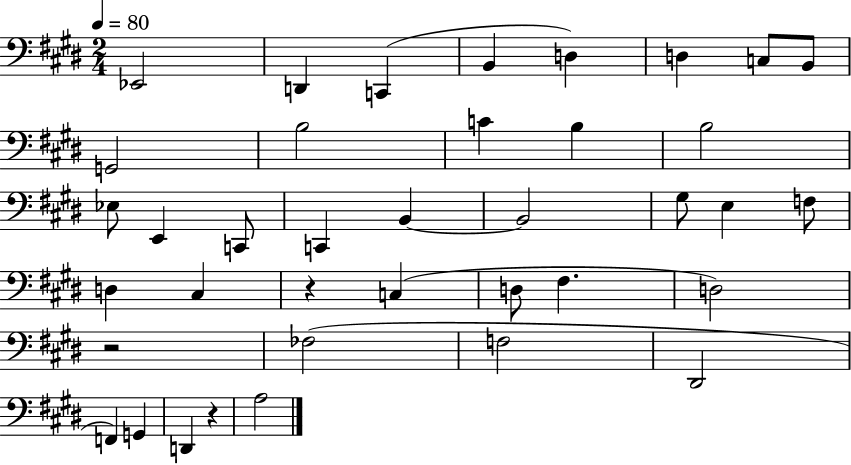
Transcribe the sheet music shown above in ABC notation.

X:1
T:
M:2/4
L:1/8
Q:1/4=80
K:E clef=bass
_E,,4 | =D,,2 (=C,,2 | B,,2 =D,2) | =D,2 =C, B,, |
=G,,4 | B,4 | =C2 B,2 | B,4 |
_E, =E,,2 =C,, | =C,,2 B,,2- | B,,4 | G, E,2 =F, |
=D,2 C,2 | z2 (=C,2 | =D, F,3 | =D,4) |
z4 | (_F,4 | =F,4 | D,,4 |
=F,,2) =G,,2 | =D,,2 z2 | A,4 |]